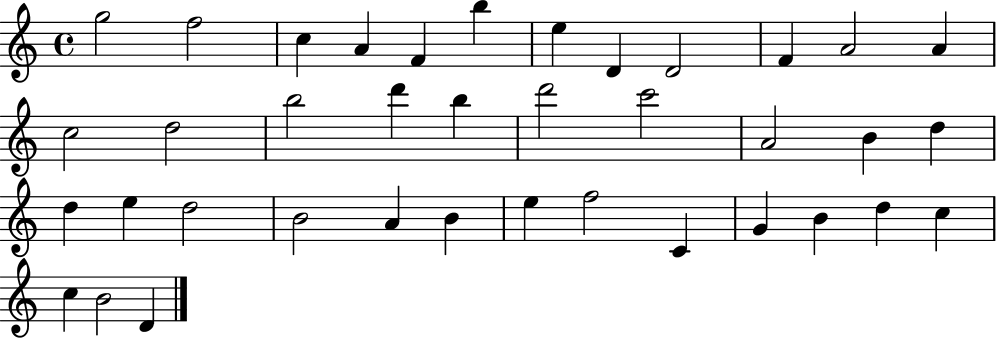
G5/h F5/h C5/q A4/q F4/q B5/q E5/q D4/q D4/h F4/q A4/h A4/q C5/h D5/h B5/h D6/q B5/q D6/h C6/h A4/h B4/q D5/q D5/q E5/q D5/h B4/h A4/q B4/q E5/q F5/h C4/q G4/q B4/q D5/q C5/q C5/q B4/h D4/q